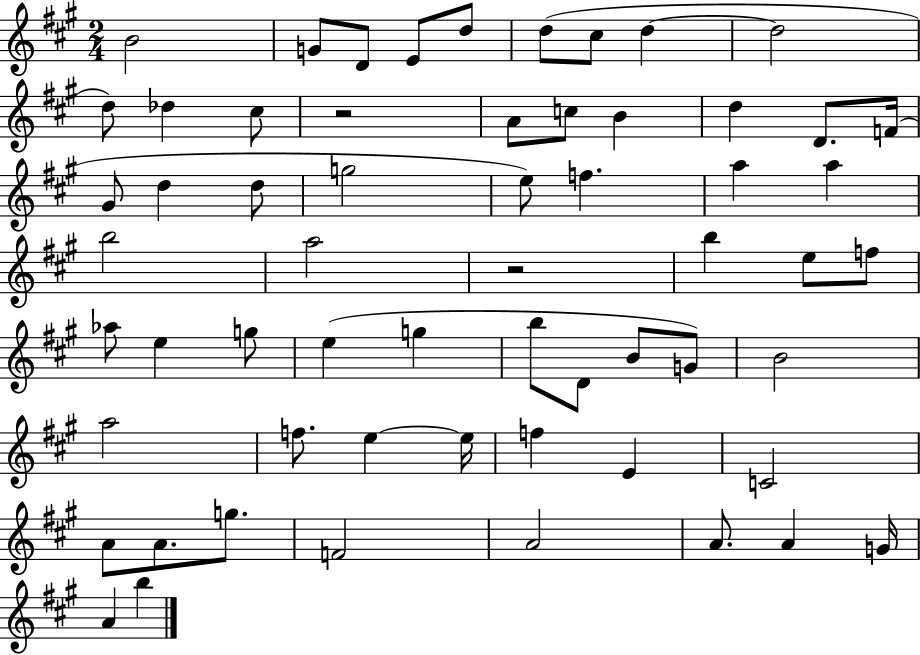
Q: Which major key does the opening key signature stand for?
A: A major